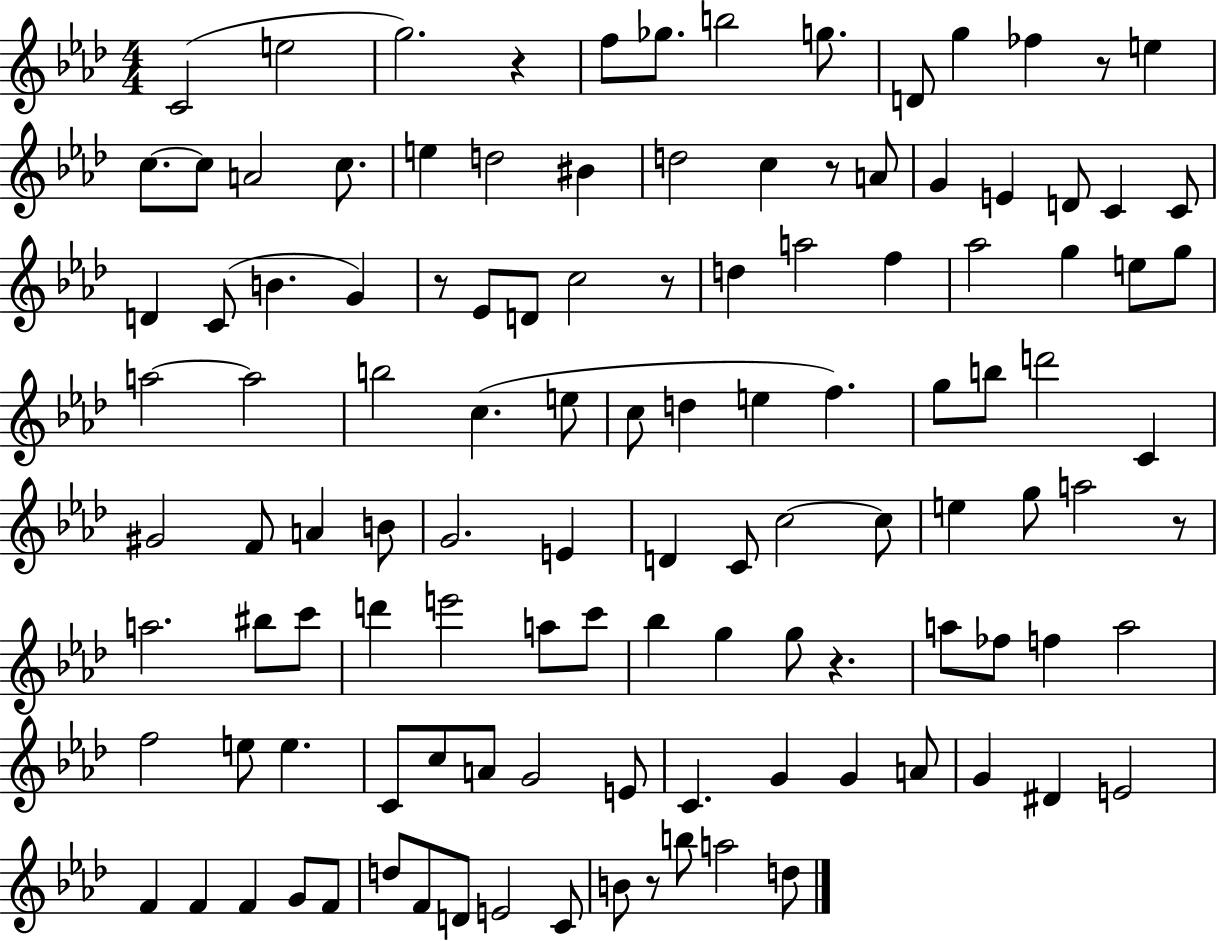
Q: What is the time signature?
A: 4/4